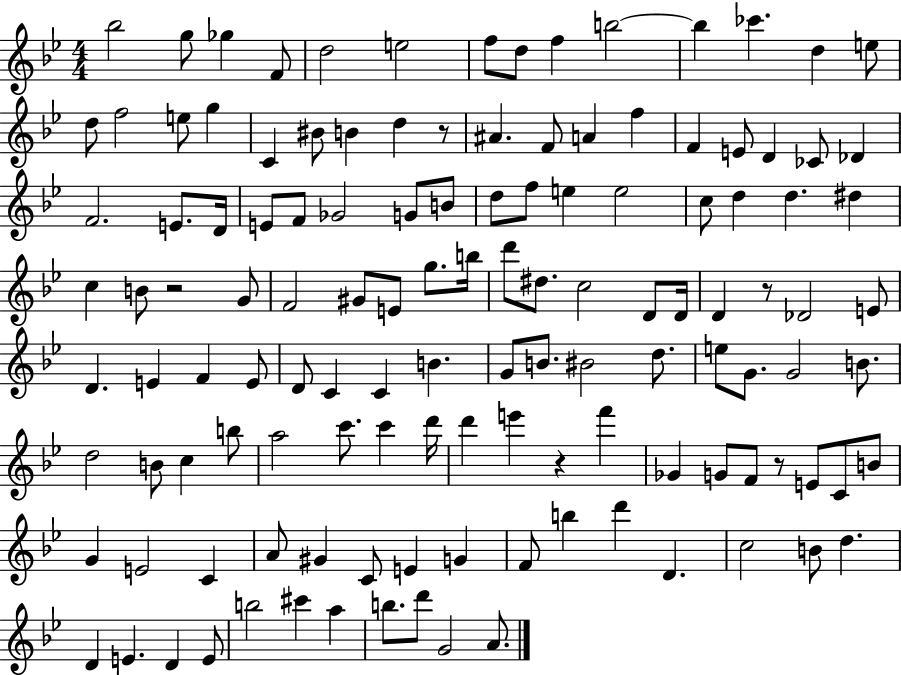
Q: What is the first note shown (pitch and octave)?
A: Bb5